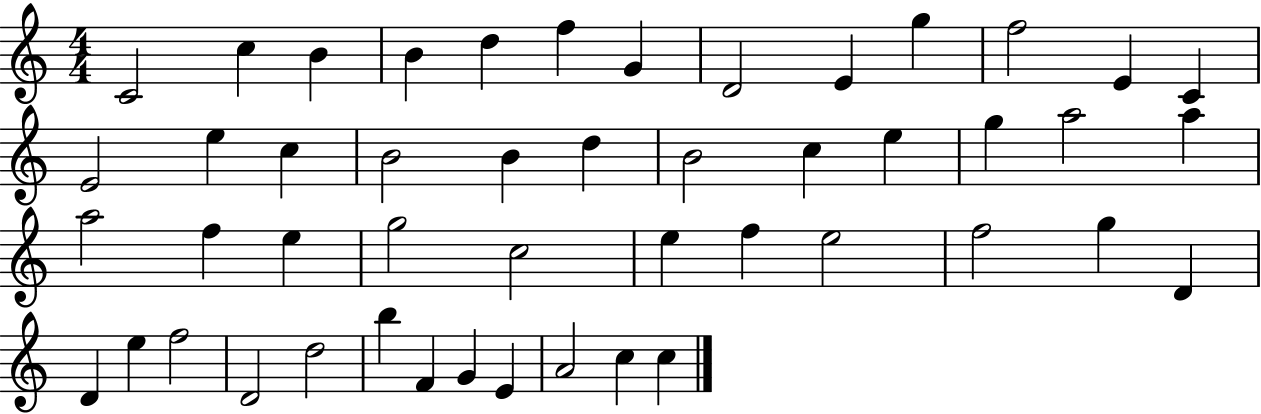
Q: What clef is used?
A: treble